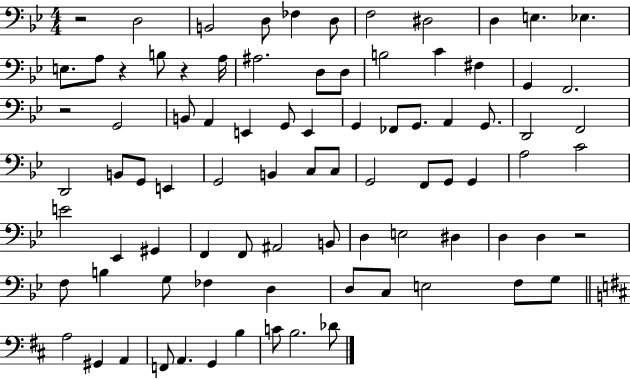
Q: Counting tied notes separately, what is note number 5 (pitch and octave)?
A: D3